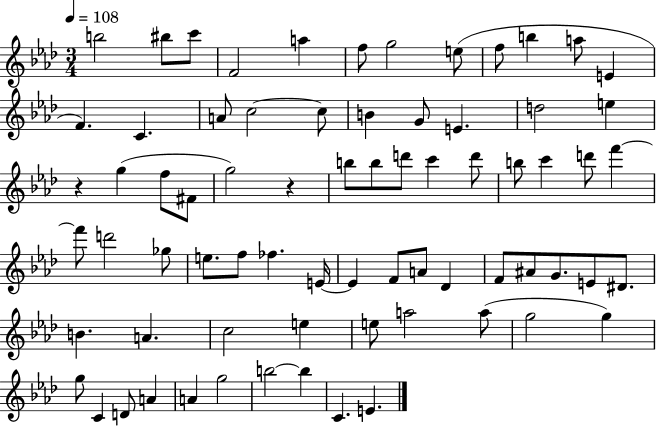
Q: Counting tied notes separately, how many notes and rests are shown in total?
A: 72